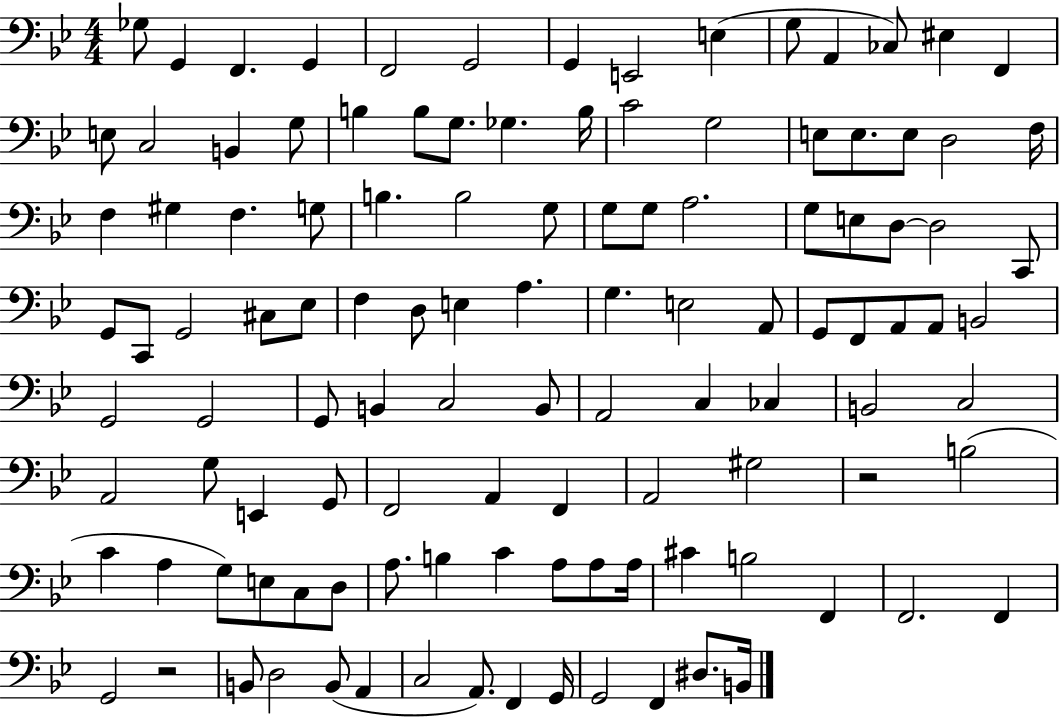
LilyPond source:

{
  \clef bass
  \numericTimeSignature
  \time 4/4
  \key bes \major
  ges8 g,4 f,4. g,4 | f,2 g,2 | g,4 e,2 e4( | g8 a,4 ces8) eis4 f,4 | \break e8 c2 b,4 g8 | b4 b8 g8. ges4. b16 | c'2 g2 | e8 e8. e8 d2 f16 | \break f4 gis4 f4. g8 | b4. b2 g8 | g8 g8 a2. | g8 e8 d8~ d2 c,8 | \break g,8 c,8 g,2 cis8 ees8 | f4 d8 e4 a4. | g4. e2 a,8 | g,8 f,8 a,8 a,8 b,2 | \break g,2 g,2 | g,8 b,4 c2 b,8 | a,2 c4 ces4 | b,2 c2 | \break a,2 g8 e,4 g,8 | f,2 a,4 f,4 | a,2 gis2 | r2 b2( | \break c'4 a4 g8) e8 c8 d8 | a8. b4 c'4 a8 a8 a16 | cis'4 b2 f,4 | f,2. f,4 | \break g,2 r2 | b,8 d2 b,8( a,4 | c2 a,8.) f,4 g,16 | g,2 f,4 dis8. b,16 | \break \bar "|."
}